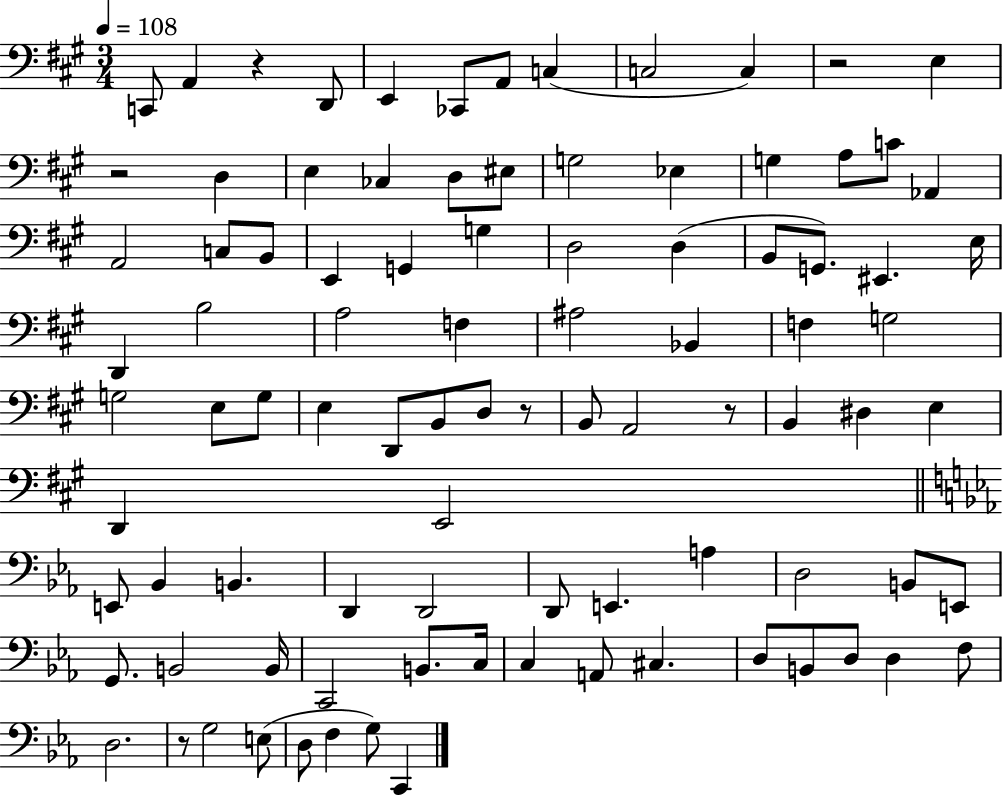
C2/e A2/q R/q D2/e E2/q Cb2/e A2/e C3/q C3/h C3/q R/h E3/q R/h D3/q E3/q Cb3/q D3/e E#3/e G3/h Eb3/q G3/q A3/e C4/e Ab2/q A2/h C3/e B2/e E2/q G2/q G3/q D3/h D3/q B2/e G2/e. E#2/q. E3/s D2/q B3/h A3/h F3/q A#3/h Bb2/q F3/q G3/h G3/h E3/e G3/e E3/q D2/e B2/e D3/e R/e B2/e A2/h R/e B2/q D#3/q E3/q D2/q E2/h E2/e Bb2/q B2/q. D2/q D2/h D2/e E2/q. A3/q D3/h B2/e E2/e G2/e. B2/h B2/s C2/h B2/e. C3/s C3/q A2/e C#3/q. D3/e B2/e D3/e D3/q F3/e D3/h. R/e G3/h E3/e D3/e F3/q G3/e C2/q